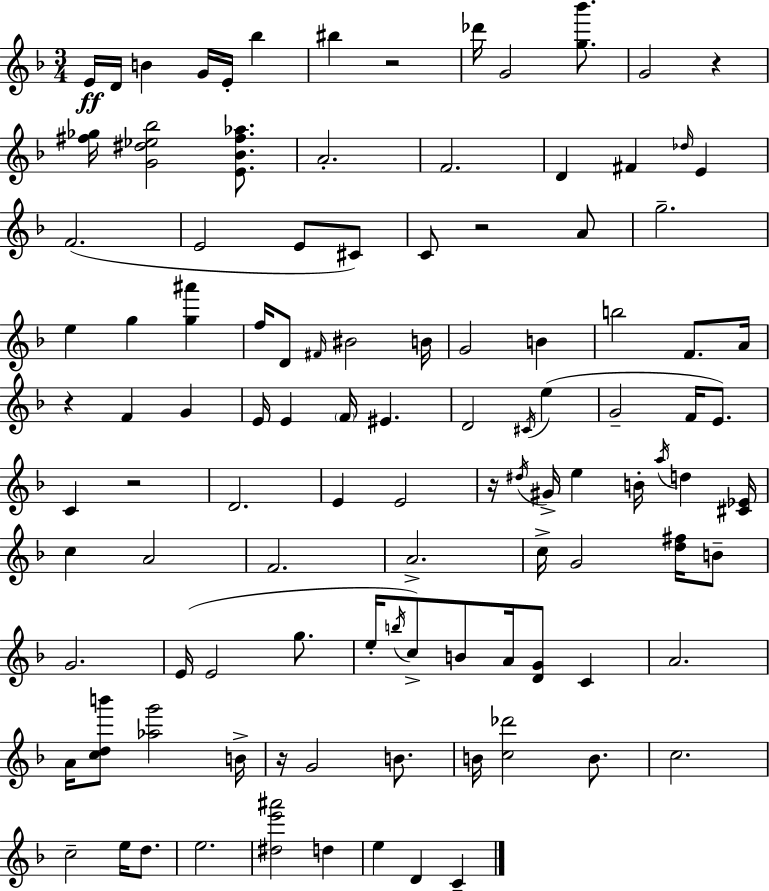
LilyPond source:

{
  \clef treble
  \numericTimeSignature
  \time 3/4
  \key d \minor
  e'16\ff d'16 b'4 g'16 e'16-. bes''4 | bis''4 r2 | des'''16 g'2 <g'' bes'''>8. | g'2 r4 | \break <fis'' ges''>16 <g' dis'' ees'' bes''>2 <e' bes' fis'' aes''>8. | a'2.-. | f'2. | d'4 fis'4 \grace { des''16 } e'4 | \break f'2.( | e'2 e'8 cis'8) | c'8 r2 a'8 | g''2.-- | \break e''4 g''4 <g'' ais'''>4 | f''16 d'8 \grace { fis'16 } bis'2 b'16 | g'2 b'4 | b''2 f'8. a'16 | \break r4 f'4 g'4 | e'16 e'4 \parenthesize f'16 eis'4. | d'2 \acciaccatura { cis'16 }( e''4 | g'2-- f'16 e'8.) | \break c'4 r2 | d'2. | e'4 e'2 | r16 \acciaccatura { dis''16 } gis'16-> e''4 b'16-. \acciaccatura { a''16 } d''4 <cis' ees'>16 | \break c''4 a'2 | f'2. | a'2.-> | c''16-> g'2 <d'' fis''>16 b'8-- | \break g'2. | e'16( e'2 g''8. | e''16-. \acciaccatura { b''16 }) c''8-> b'8 a'16 <d' g'>8 c'4 | a'2. | \break a'16 <c'' d'' b'''>8 <aes'' g'''>2 b'16-> | r16 g'2 b'8. | b'16 <c'' des'''>2 b'8. | c''2. | \break c''2-- e''16 d''8. | e''2. | <dis'' e''' ais'''>2 d''4 | e''4 d'4 c'4-- | \break \bar "|."
}